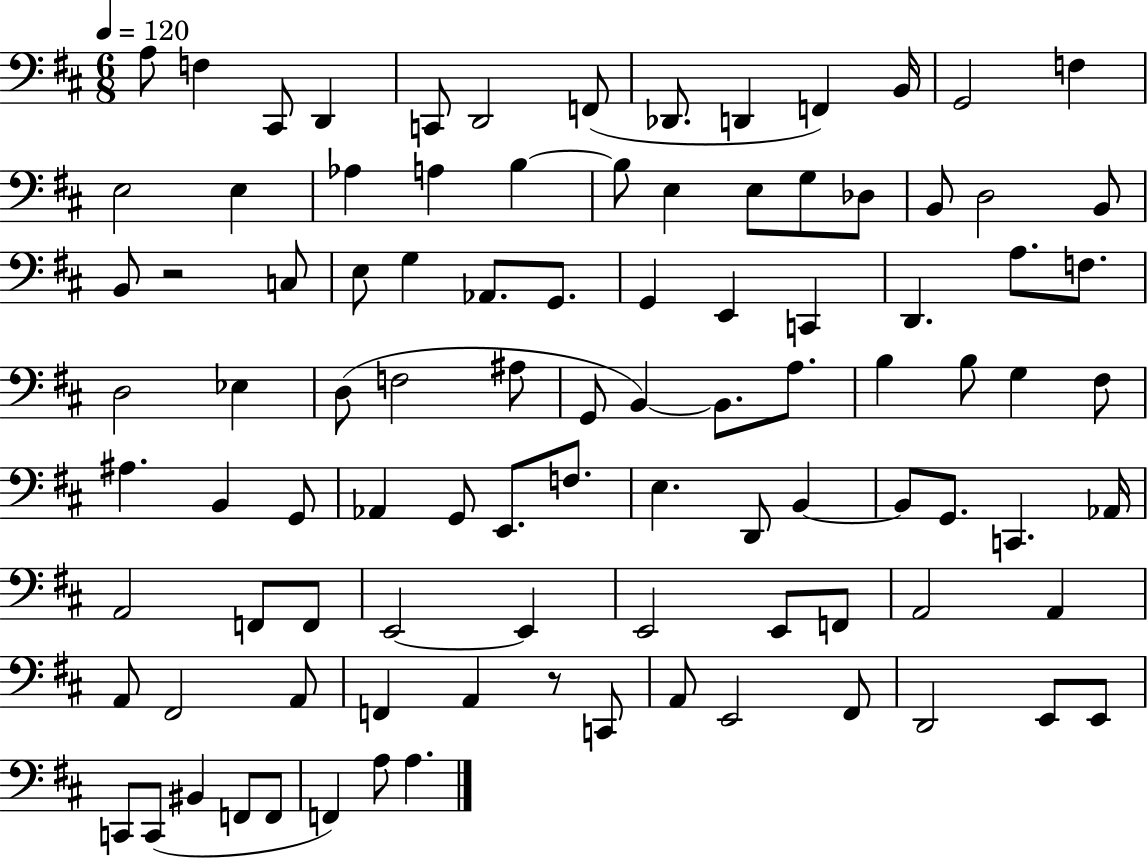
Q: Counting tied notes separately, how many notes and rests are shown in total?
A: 97